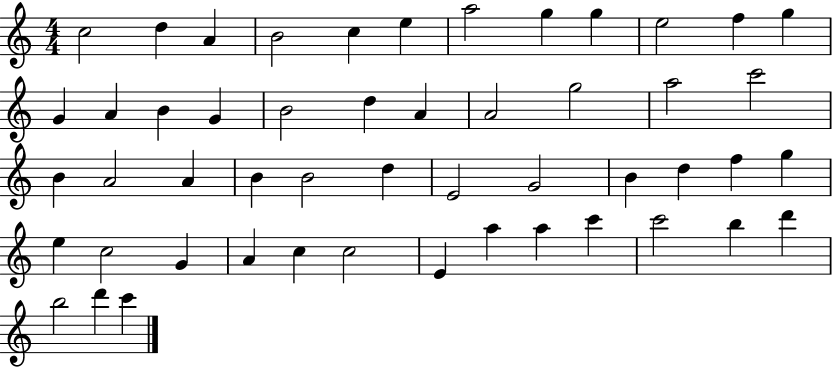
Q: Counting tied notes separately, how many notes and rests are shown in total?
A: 51